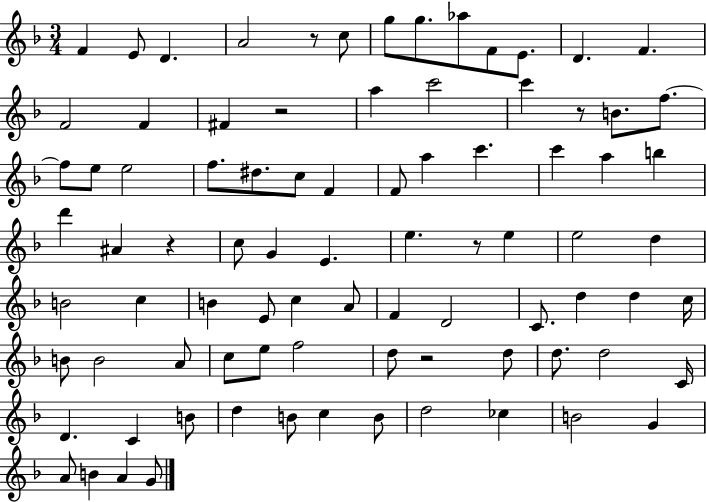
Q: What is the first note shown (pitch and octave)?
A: F4